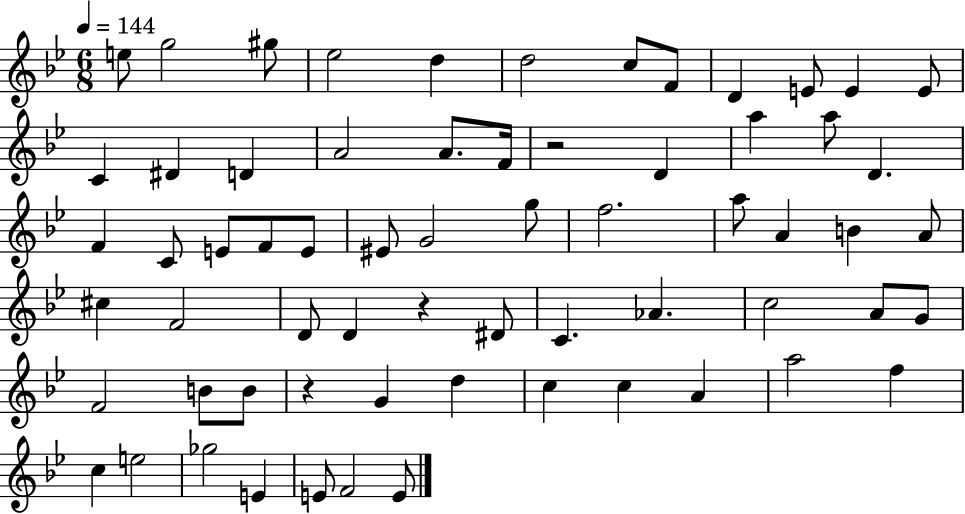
X:1
T:
M:6/8
L:1/8
Q:1/4=144
K:Bb
=e g4 ^g | e4 d2 | d4 c F | D2 =E =E2 =E |
C2 ^D2 =D2 | A4 A3/2 F/2 | z4 D2 | a2 a D3 |
F2 C =E F =E | ^E G4 g | f6 | a A2 =B2 A |
^c2 F4 | D D2 z2 ^D | C3 _A3 | c4 A G |
F4 =B =B | z2 G2 d2 | c2 c2 A2 | a4 f2 |
c2 =e4 | _g4 =E2 | =E F4 =E |]